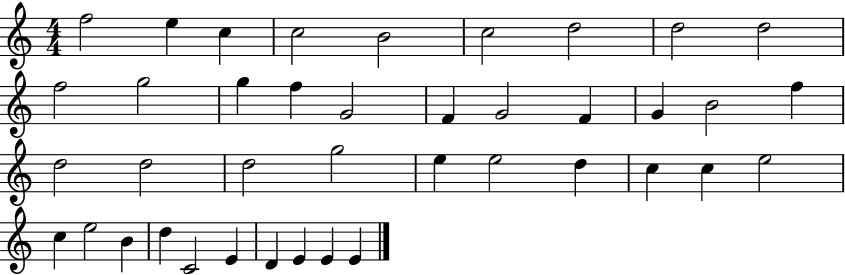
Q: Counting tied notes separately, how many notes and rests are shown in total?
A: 40